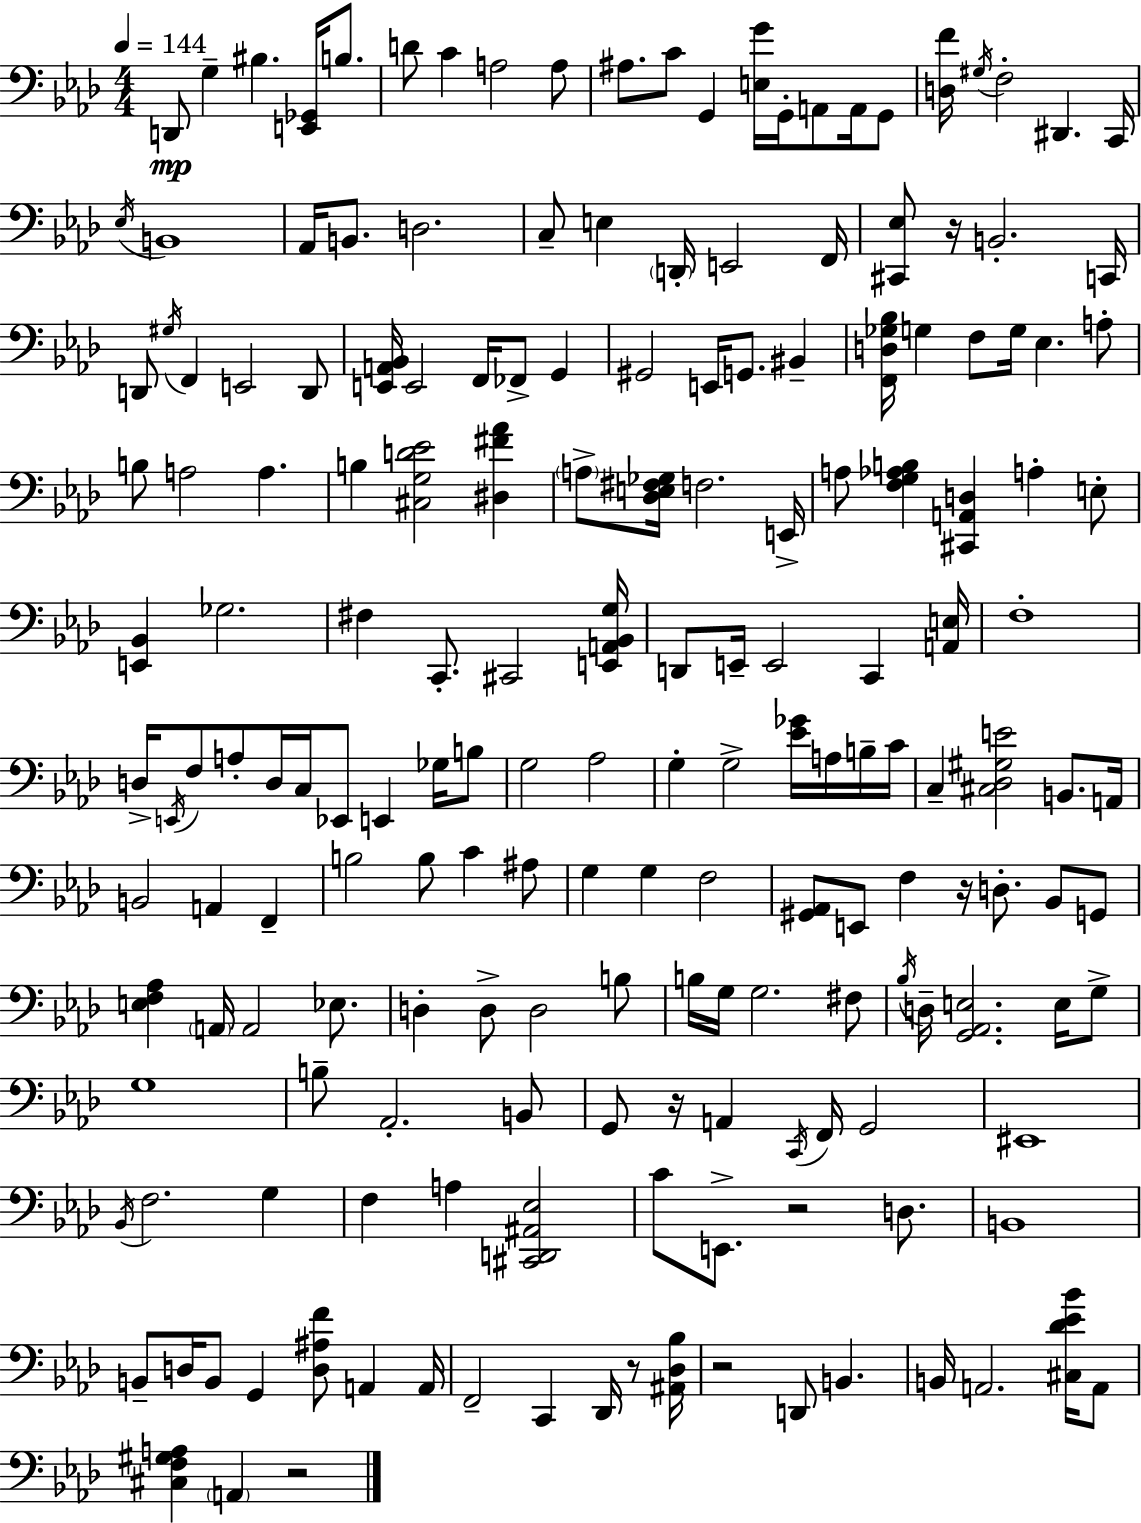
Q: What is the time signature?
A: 4/4